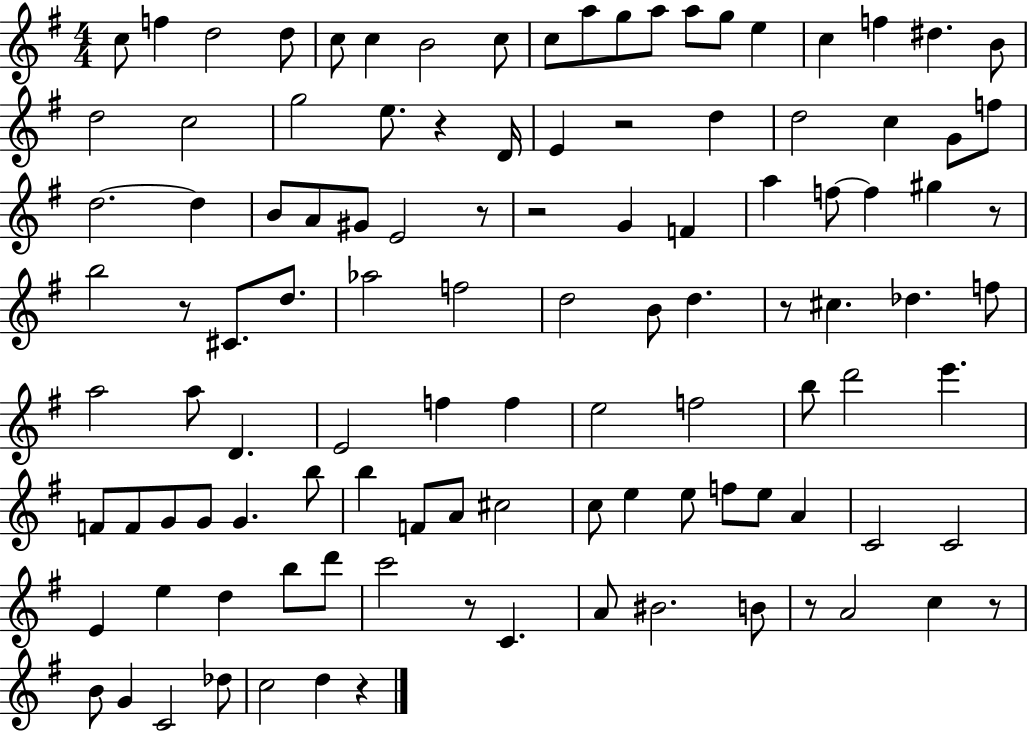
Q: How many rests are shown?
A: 11